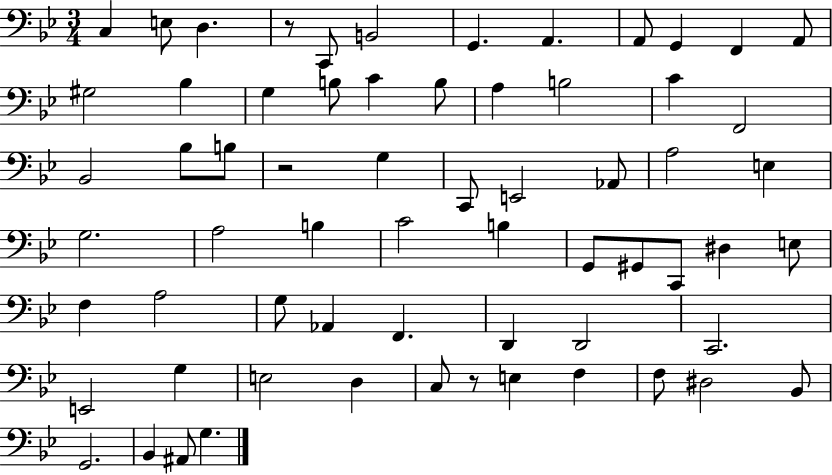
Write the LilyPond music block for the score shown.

{
  \clef bass
  \numericTimeSignature
  \time 3/4
  \key bes \major
  c4 e8 d4. | r8 c,8 b,2 | g,4. a,4. | a,8 g,4 f,4 a,8 | \break gis2 bes4 | g4 b8 c'4 b8 | a4 b2 | c'4 f,2 | \break bes,2 bes8 b8 | r2 g4 | c,8 e,2 aes,8 | a2 e4 | \break g2. | a2 b4 | c'2 b4 | g,8 gis,8 c,8 dis4 e8 | \break f4 a2 | g8 aes,4 f,4. | d,4 d,2 | c,2. | \break e,2 g4 | e2 d4 | c8 r8 e4 f4 | f8 dis2 bes,8 | \break g,2. | bes,4 ais,8 g4. | \bar "|."
}